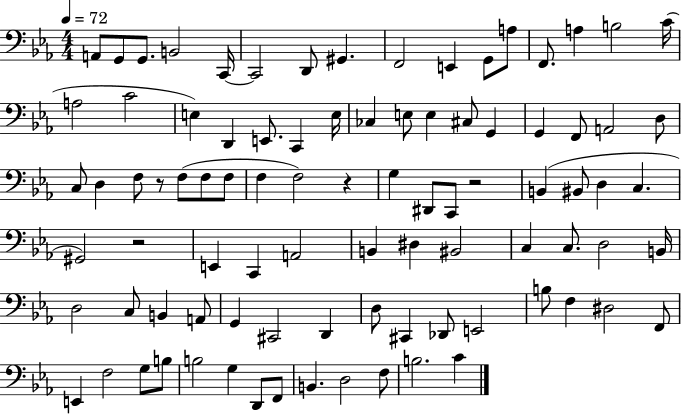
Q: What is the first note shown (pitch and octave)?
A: A2